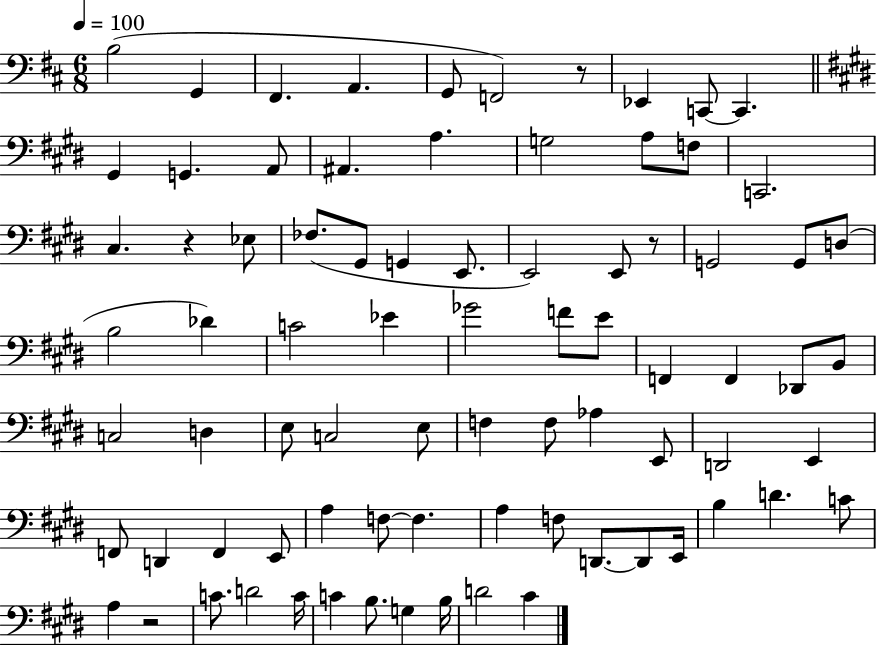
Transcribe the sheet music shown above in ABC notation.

X:1
T:
M:6/8
L:1/8
Q:1/4=100
K:D clef=bass
(B,4 G,,2 | F,,3 A,,3 | G,, =F,,4) z | _E,,2 =C,,- =C,,3 ||
K:E clef=bass
G,,2 =G,,3 A,, | ^A,,3 =A,3 | =G,4 A, =F, | =C,,6 |
C,3 z2 _E, | (_F,3/2 G,, =G,,2 E,,3/2 | E,,4) E,, z | =G,,4 =G,, (=D, |
B,4 _D2) | =C4 _E2 | _G4 =F E | =F,,2 =F,,2 _D,, B,, |
=C,4 =D,2 | E, =C,4 E, | =F,2 =F, _A,2 E,, | =D,,4 E,,2 |
=F,, =D,,2 =F,,2 E,, | A,2 =F,- =F,3 | A,2 =F, =D,,3/2- =D,, E,,/2 | B,2 =D3 =C |
A,2 z4 | =C3/2 =D4 =C/2 | =C2 B,3/2 =G,2 B,/2 | =D4 C2 |]